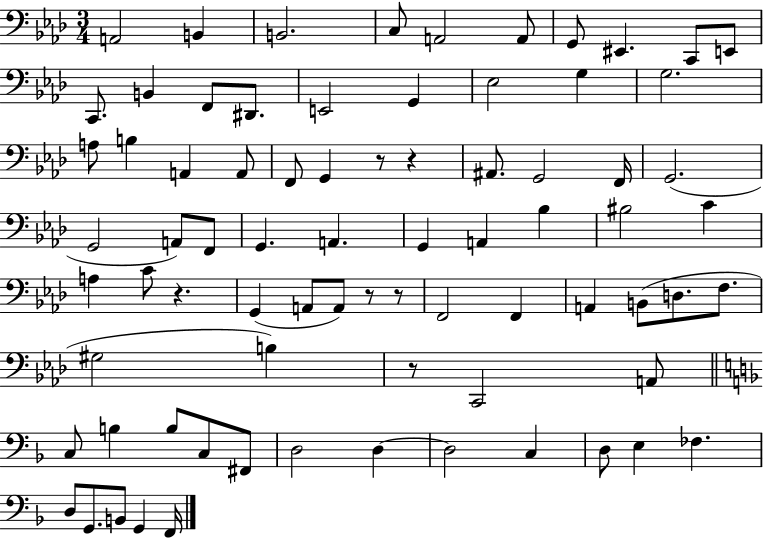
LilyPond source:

{
  \clef bass
  \numericTimeSignature
  \time 3/4
  \key aes \major
  a,2 b,4 | b,2. | c8 a,2 a,8 | g,8 eis,4. c,8 e,8 | \break c,8. b,4 f,8 dis,8. | e,2 g,4 | ees2 g4 | g2. | \break a8 b4 a,4 a,8 | f,8 g,4 r8 r4 | ais,8. g,2 f,16 | g,2.( | \break g,2 a,8) f,8 | g,4. a,4. | g,4 a,4 bes4 | bis2 c'4 | \break a4 c'8 r4. | g,4( a,8 a,8) r8 r8 | f,2 f,4 | a,4 b,8( d8. f8. | \break gis2 b4) | r8 c,2 a,8 | \bar "||" \break \key f \major c8 b4 b8 c8 fis,8 | d2 d4~ | d2 c4 | d8 e4 fes4. | \break d8 g,8. b,8 g,4 f,16 | \bar "|."
}